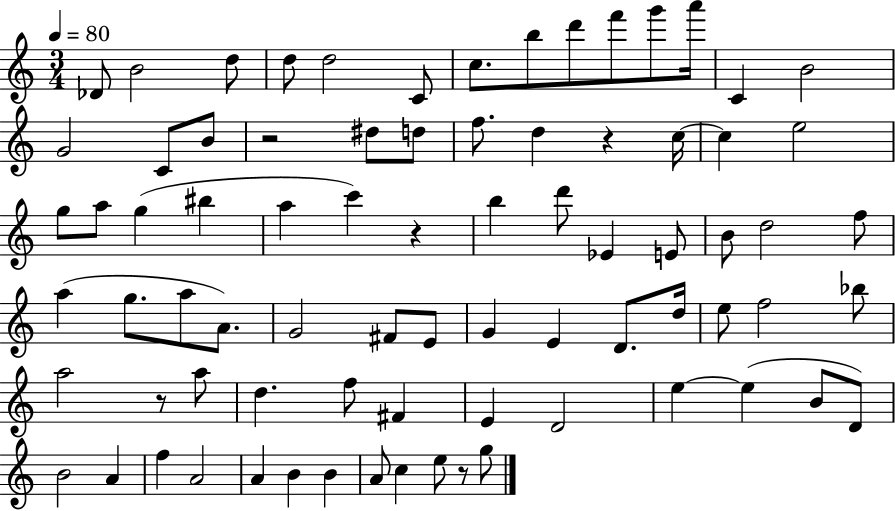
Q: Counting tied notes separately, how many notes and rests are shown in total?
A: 78